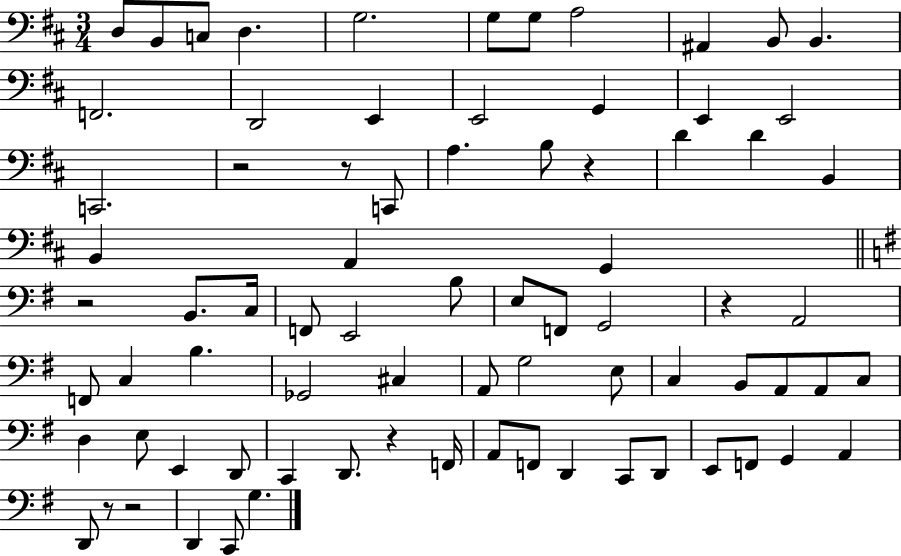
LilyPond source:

{
  \clef bass
  \numericTimeSignature
  \time 3/4
  \key d \major
  d8 b,8 c8 d4. | g2. | g8 g8 a2 | ais,4 b,8 b,4. | \break f,2. | d,2 e,4 | e,2 g,4 | e,4 e,2 | \break c,2. | r2 r8 c,8 | a4. b8 r4 | d'4 d'4 b,4 | \break b,4 a,4 g,4 | \bar "||" \break \key g \major r2 b,8. c16 | f,8 e,2 b8 | e8 f,8 g,2 | r4 a,2 | \break f,8 c4 b4. | ges,2 cis4 | a,8 g2 e8 | c4 b,8 a,8 a,8 c8 | \break d4 e8 e,4 d,8 | c,4 d,8. r4 f,16 | a,8 f,8 d,4 c,8 d,8 | e,8 f,8 g,4 a,4 | \break d,8 r8 r2 | d,4 c,8 g4. | \bar "|."
}